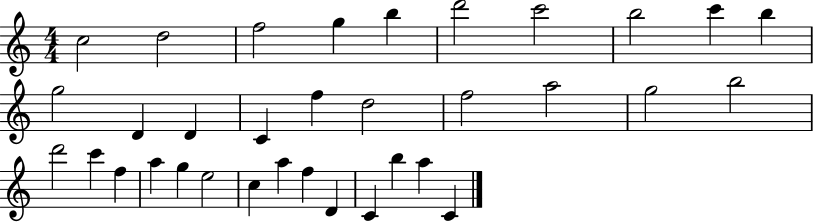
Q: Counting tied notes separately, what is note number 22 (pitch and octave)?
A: C6